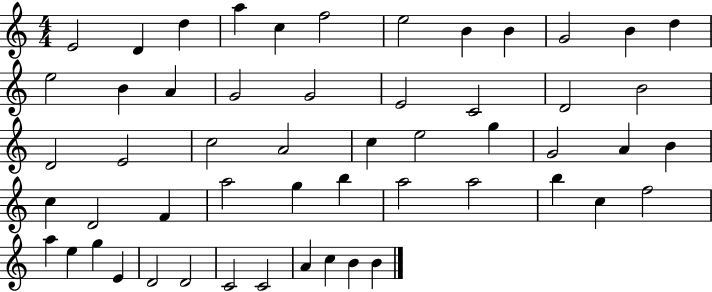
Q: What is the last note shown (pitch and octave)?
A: B4